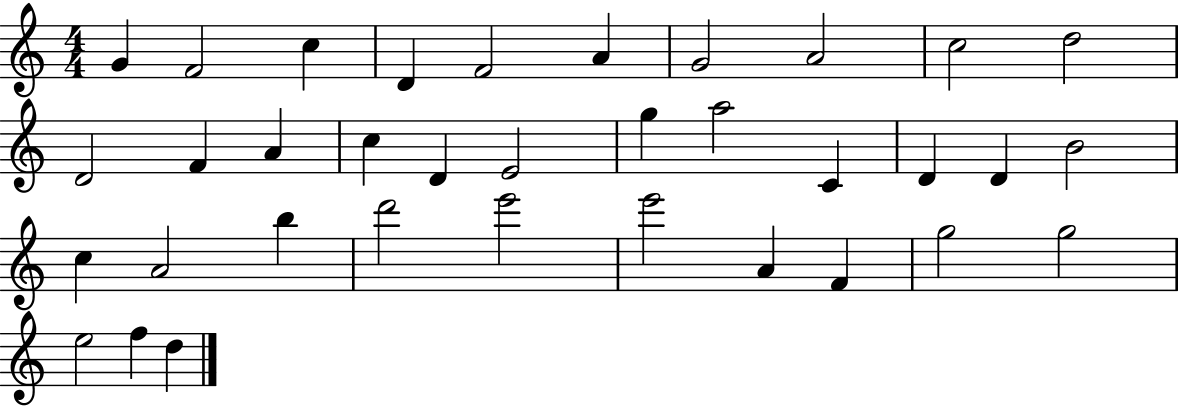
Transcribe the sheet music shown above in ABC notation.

X:1
T:
M:4/4
L:1/8
K:C
G2 F4 c2 | D2 F4 A2 | G4 A4 | c4 d4 |
D4 F2 A2 | c2 D2 E4 | g2 a4 C2 | D2 D2 B4 |
c2 A4 b2 | d'4 e'4 | e'4 A2 F2 | g4 g4 |
e4 f2 d2 |]